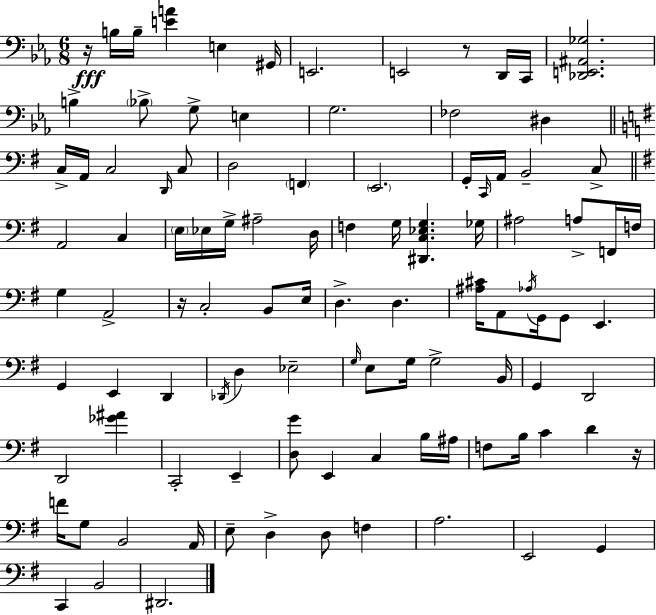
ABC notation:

X:1
T:
M:6/8
L:1/8
K:Cm clef=bass
!fff!z/2 =B,/2 !tenuto!=B,/2 [=E=A]2 =E,2 ^G,,/2 | =E,,6 | =E,,4 z D,,/2 C,,/2 | [_D,,=E,,^A,,_G,]6 |
!accent!=B,2 !accent!_B, !accent!G, =E,2 | G,6 | _F,4 ^D,2 ||
K:Em clef=bass
!accent!C,/2 A,,/2 C,4 {D,,/2} C, | D,4 =F,,2 | E,,6 | .G,,/2 {C,,/2} A,,/2 !tenuto!B,,4 !accent!C, ||
K:G clef=bass
A,,4 C,2 | E,/2 _E,/2 !accent!G,/2 !tenuto!^A,4 D,/2 | =F,2 G,/2 [^D,,C,_E,G,]3 _G,/2 | ^A,4 !accent!=A, =F,,/2 =F,/2 |
G,2 !accent!A,,4 | z/2 .C,4 B,, E,/2 | !accent!D,3 D,3 | [^A,^C]/2 =A,, {/_A,/2} G,,/2 G,, E,,3 |
G,,2 E,,2 D,,2 | {/_D,,/2} =D,2 !tenuto!_E,4 | {G,/2} E, G,/2 !accent!G,4 B,,/2 | G,,2 D,,4 |
D,,4 [_G^A]2 | .C,,4 !tenuto!E,,2 | [D,G] E,,2 C,2 B,/2 ^A,/2 | =F, B,/2 C2 D2 z/2 |
=F/2 G, B,,4 A,,/2 | !tenuto!E, !accent!D,2 D, =F,2 | A,6 | E,,4 G,,2 |
C,,2 B,,4 | ^D,,6 |]